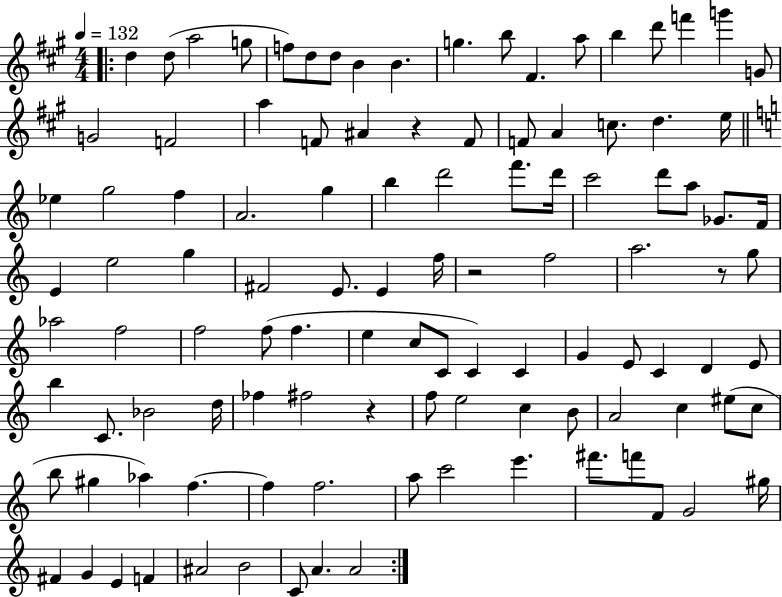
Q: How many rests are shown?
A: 4